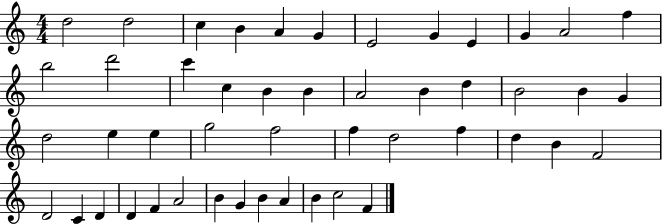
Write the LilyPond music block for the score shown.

{
  \clef treble
  \numericTimeSignature
  \time 4/4
  \key c \major
  d''2 d''2 | c''4 b'4 a'4 g'4 | e'2 g'4 e'4 | g'4 a'2 f''4 | \break b''2 d'''2 | c'''4 c''4 b'4 b'4 | a'2 b'4 d''4 | b'2 b'4 g'4 | \break d''2 e''4 e''4 | g''2 f''2 | f''4 d''2 f''4 | d''4 b'4 f'2 | \break d'2 c'4 d'4 | d'4 f'4 a'2 | b'4 g'4 b'4 a'4 | b'4 c''2 f'4 | \break \bar "|."
}